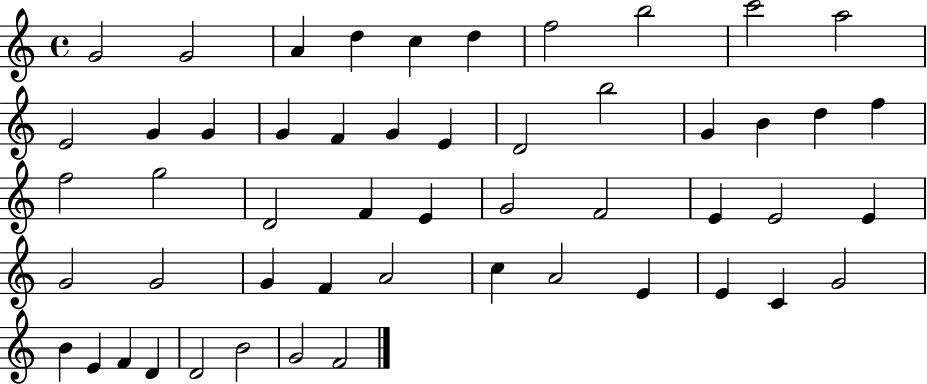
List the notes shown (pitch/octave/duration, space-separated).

G4/h G4/h A4/q D5/q C5/q D5/q F5/h B5/h C6/h A5/h E4/h G4/q G4/q G4/q F4/q G4/q E4/q D4/h B5/h G4/q B4/q D5/q F5/q F5/h G5/h D4/h F4/q E4/q G4/h F4/h E4/q E4/h E4/q G4/h G4/h G4/q F4/q A4/h C5/q A4/h E4/q E4/q C4/q G4/h B4/q E4/q F4/q D4/q D4/h B4/h G4/h F4/h